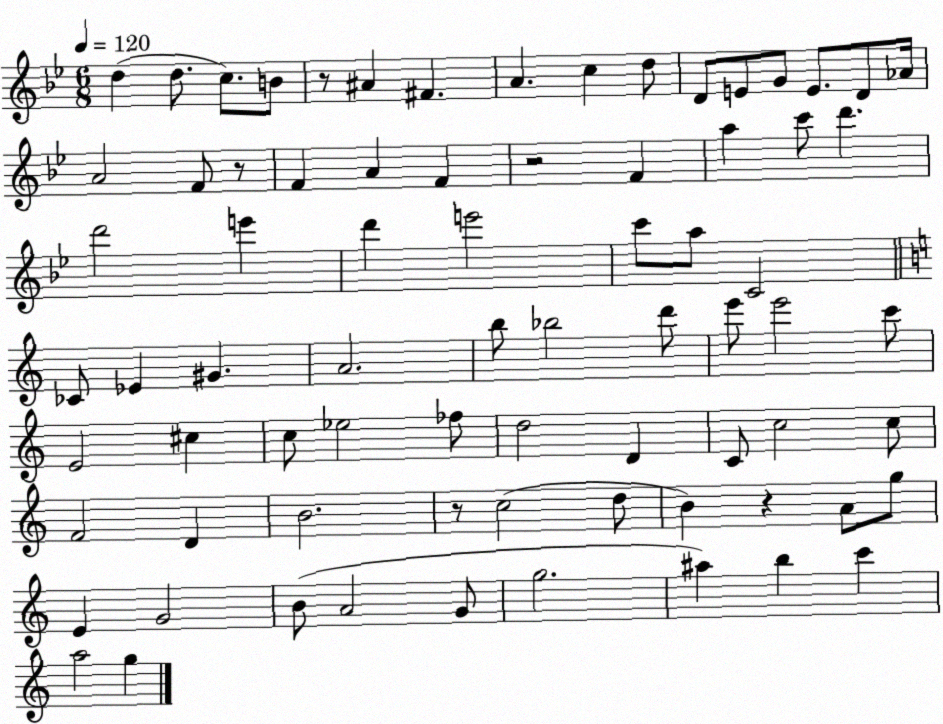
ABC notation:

X:1
T:
M:6/8
L:1/8
Q:1/4=120
K:Bb
(d2 d3/2 c3/2) =B | z ^A2 ^F3 | A3 c2 d | D =E G =E3/2 D _A/2 |
A4 F z | F2 A2 F2 | z4 F2 | a2 c' d'3 |
d'4 =e'2 | d'2 =e'4 | c' a C4 ||
K:Am
_C _E2 ^G3 | A6 | b _b4 d' | e' e'4 c' |
E4 ^c2 | c _e4 _f | d4 D2 | C c4 c |
F4 D2 | B6 | z (c4 d | B2) z2 A g |
E2 G4 | (B A4 G | g6 | ^a2) b2 c'2 |
a4 g2 |]